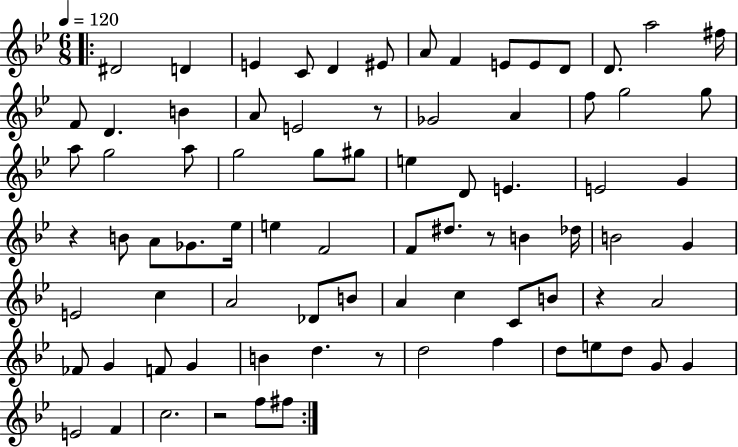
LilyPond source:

{
  \clef treble
  \numericTimeSignature
  \time 6/8
  \key bes \major
  \tempo 4 = 120
  \repeat volta 2 { \bar ".|:" dis'2 d'4 | e'4 c'8 d'4 eis'8 | a'8 f'4 e'8 e'8 d'8 | d'8. a''2 fis''16 | \break f'8 d'4. b'4 | a'8 e'2 r8 | ges'2 a'4 | f''8 g''2 g''8 | \break a''8 g''2 a''8 | g''2 g''8 gis''8 | e''4 d'8 e'4. | e'2 g'4 | \break r4 b'8 a'8 ges'8. ees''16 | e''4 f'2 | f'8 dis''8. r8 b'4 des''16 | b'2 g'4 | \break e'2 c''4 | a'2 des'8 b'8 | a'4 c''4 c'8 b'8 | r4 a'2 | \break fes'8 g'4 f'8 g'4 | b'4 d''4. r8 | d''2 f''4 | d''8 e''8 d''8 g'8 g'4 | \break e'2 f'4 | c''2. | r2 f''8 fis''8 | }
}